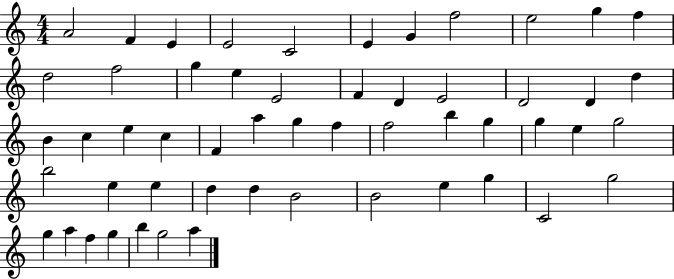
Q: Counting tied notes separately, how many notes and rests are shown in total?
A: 54